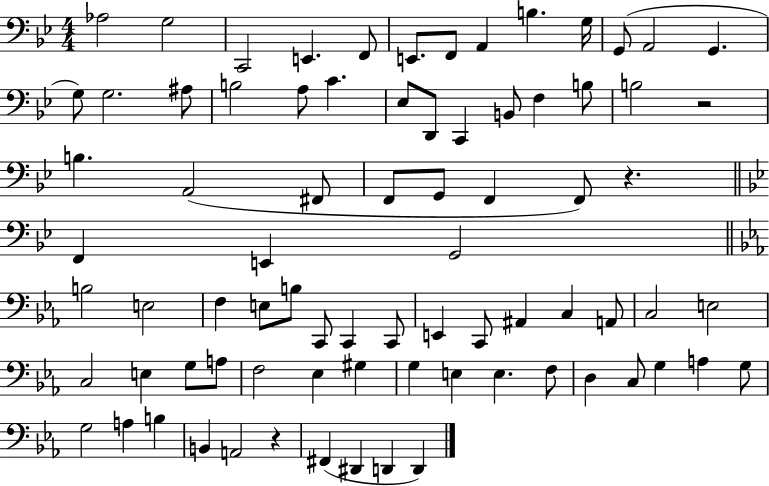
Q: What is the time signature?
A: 4/4